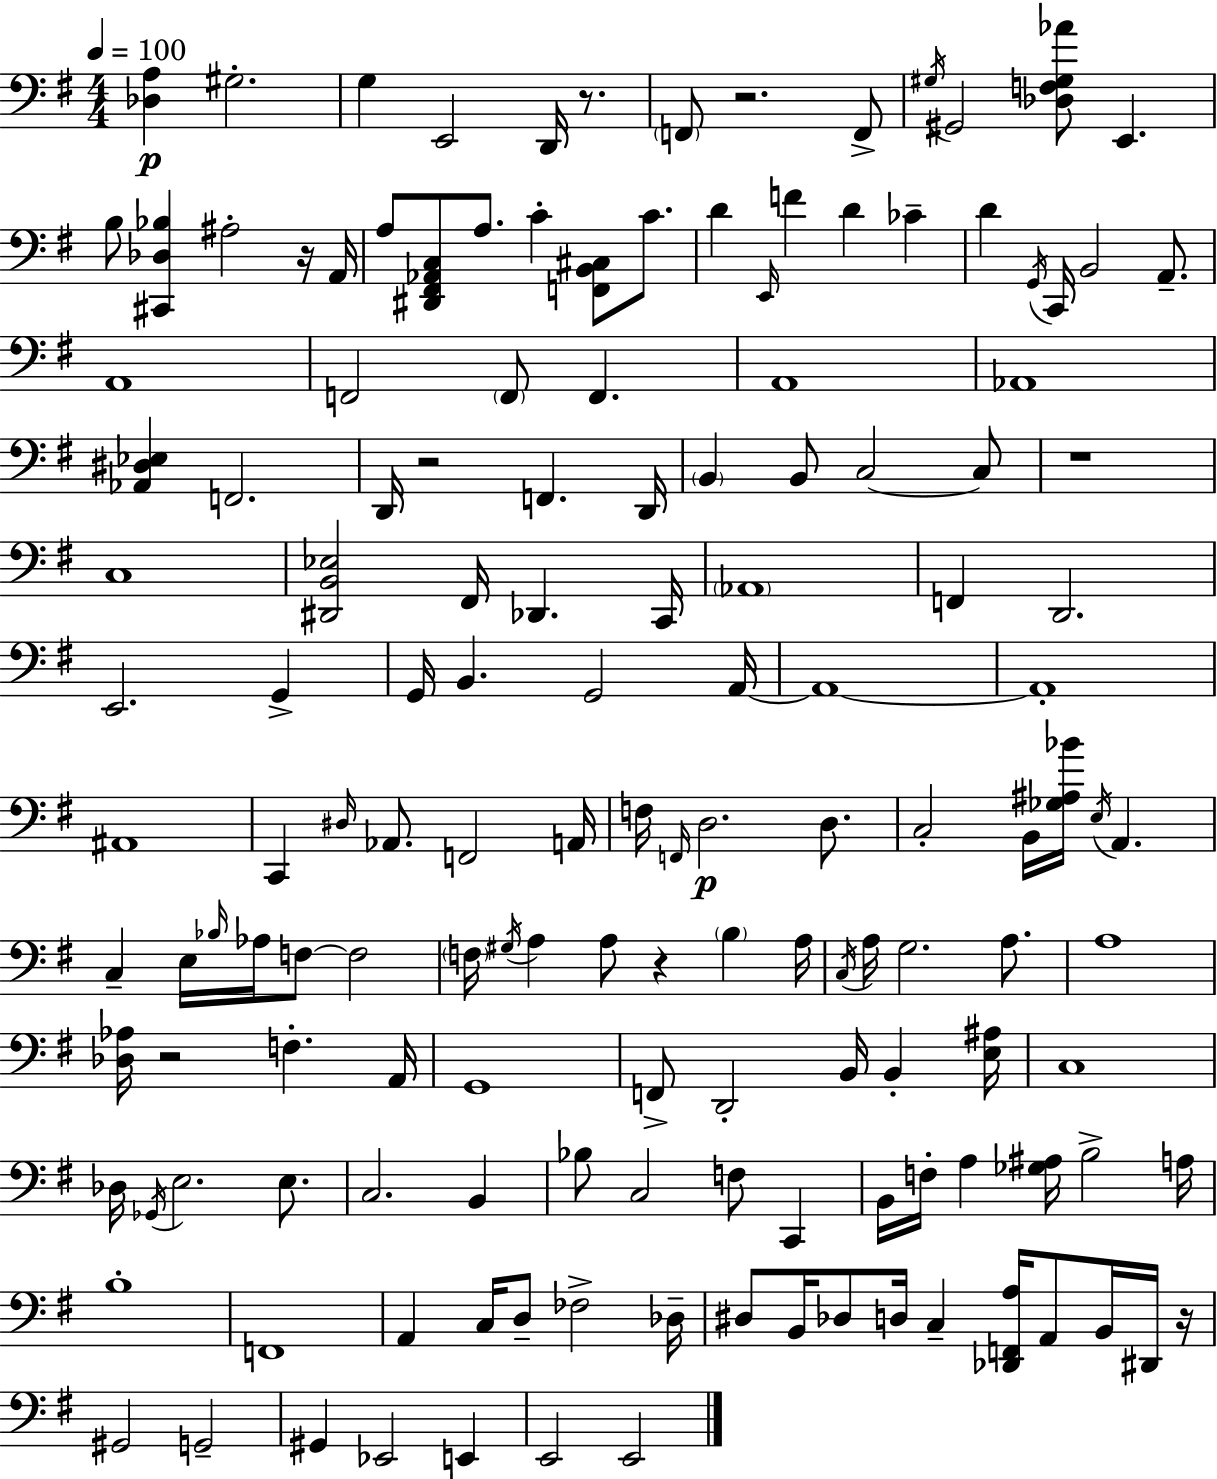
X:1
T:
M:4/4
L:1/8
Q:1/4=100
K:G clef=bass
!p![_D,A,]2 .^G,6 | G,2 E,,4 D,,/2 z3/2 | =F,, z6 !accent!=F,, | {/^G,/2} ^G,,4 [_D,=F,^G,_A] E,,3 |
B, [^C,,_D,_B,]2 .^A,4 z/2 =A,,/2 | A, [^D,,F,,_A,,C,] =A,3/2 .C2 [=F,,B,,^C,] =C3/2 | D2 {E,,/2} =F2 D2 !tenuto!_C2 | D2 {/G,,/2} C,,/2 B,,4 !tenuto!A,,3/2 |
A,,8 | =F,,4 =F,, =F,,3 | A,,8 | _A,,8 |
[_A,,^D,_E,]2 =F,,6 | D,,/2 z4 =F,,3 D,,/2 | B,,2 B,, C,4- C, | z8 |
C,8 | [^D,,B,,_E,]4 F,,/2 _D,,3 C,,/2 | _A,,8 | =F,,2 D,,6 |
E,,6 !accent!G,,2 | G,,/2 B,,3 G,,4 A,,/2- | A,,8- | .A,,8 |
^A,,8 | C,,2 {^D,/2} _A,,3/2 =F,,4 =A,,/2 | =F,/2 {=F,,/2} !p!D,6 D,3/2 | .C,4 B,,/2 [_G,^A,_B]/2 {/E,/2} =A,,3 |
!tenuto!C,2 E,/2 {_B,/2} _A,/2 =F,- =F,4 | =F,/2 {/^G,/2} A,2 A, z2 B,2 A,/2 | {/C,/2} A,/2 G,6 A,3/2 | A,8 |
[_D,_A,]/2 z4 .=F,3 =A,,/2 | G,,8 | !accent!=F,, .D,,4 B,,/2 .B,,2 [E,^A,]/2 | C,8 |
_D,/2 {/_G,,/2} E,6 E,3/2 | C,6 B,,2 | _B, C,4 =F, C,,2 | B,,/2 .=F,/2 A,2 [_G,^A,]/2 !accent!B,4 =A,/2 |
.B,8 | =F,,8 | A,,2 C,/2 !tenuto!D, !accent!_F,4 !tenuto!_D,/2 | ^D, B,,/2 _D, =D,/2 !tenuto!C,2 [_D,,=F,,A,]/2 A,, B,,/2 ^D,,/2 z/2 |
^G,,4 !tenuto!=G,,4 | ^G,,2 _E,,4 =E,,2 | E,,4 E,,4 |]